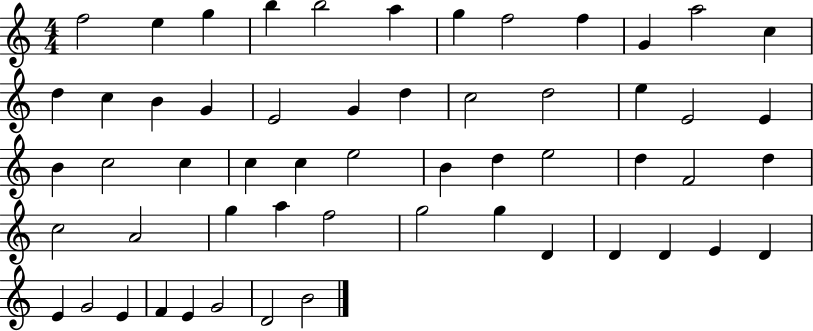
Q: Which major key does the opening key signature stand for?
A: C major